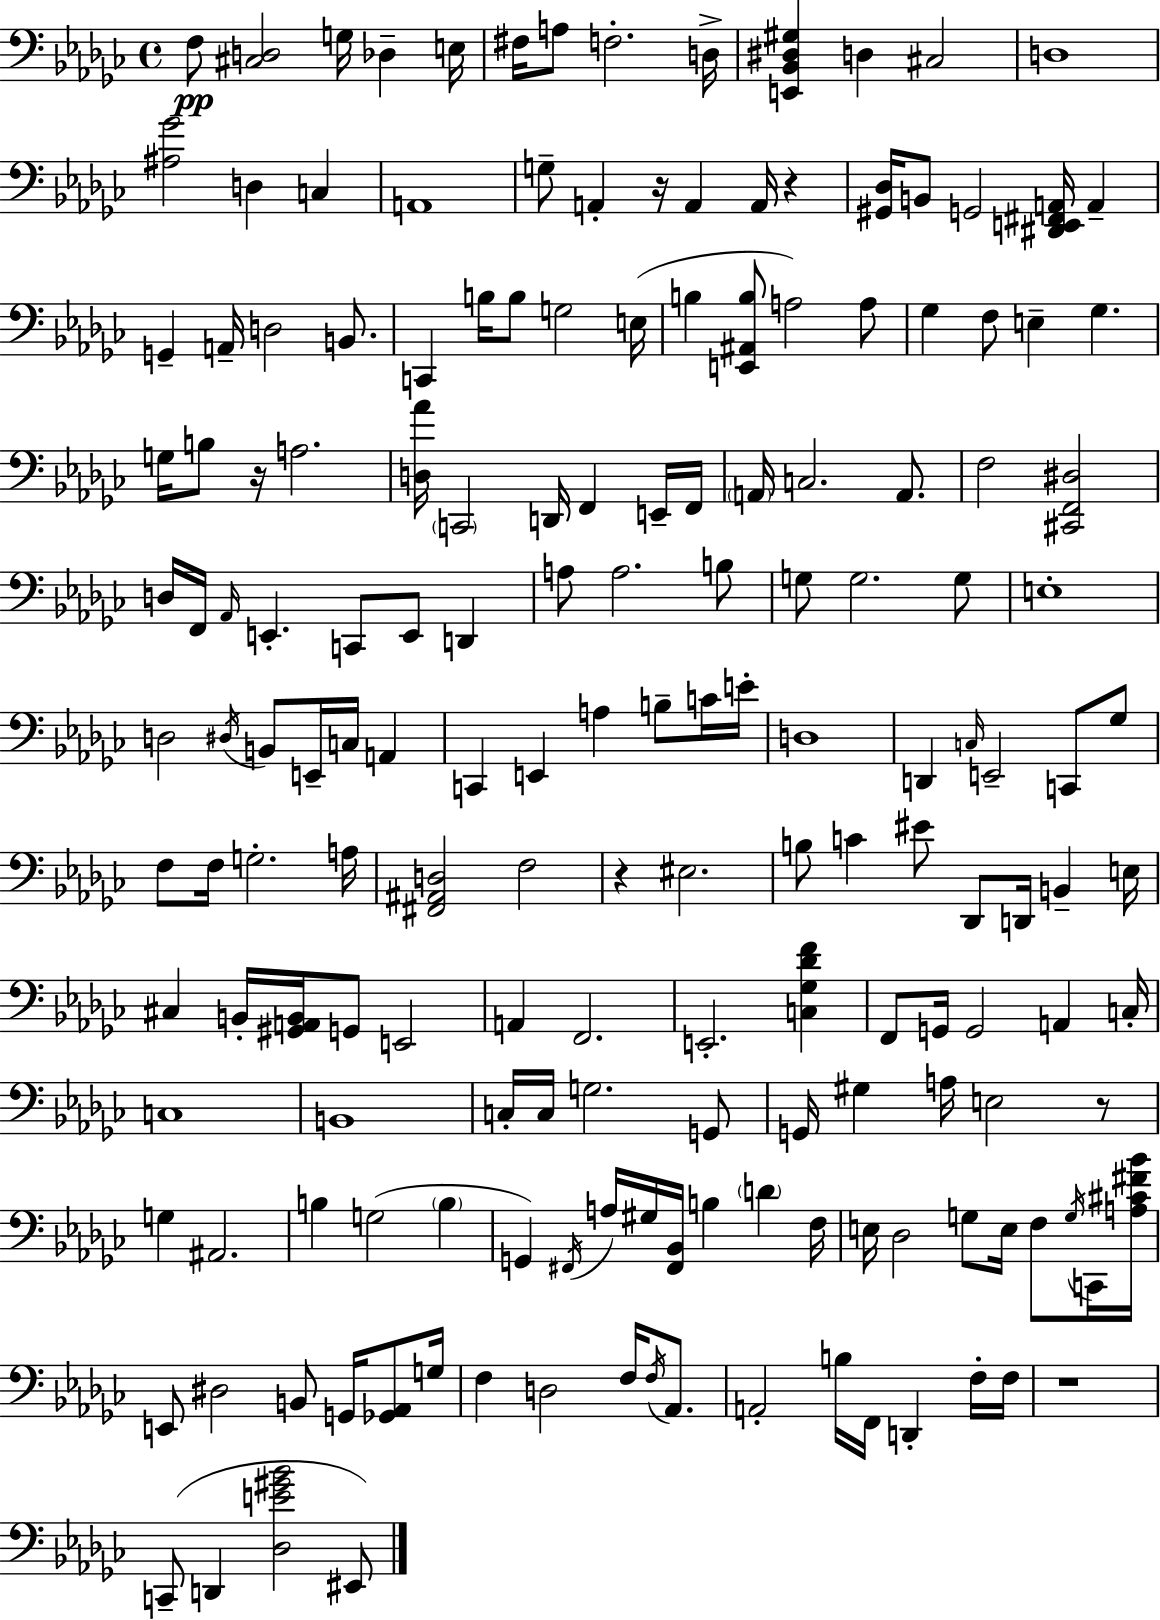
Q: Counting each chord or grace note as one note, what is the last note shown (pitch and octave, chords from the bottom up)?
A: E#2